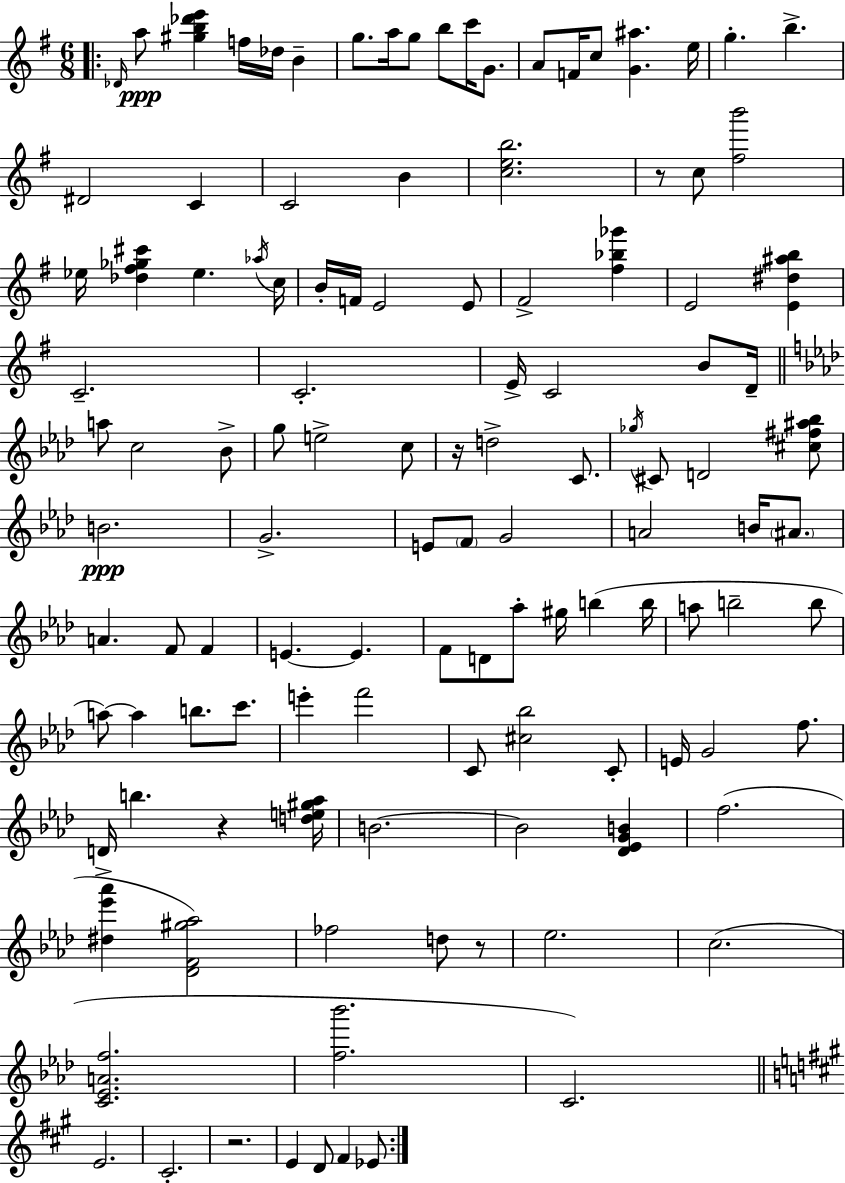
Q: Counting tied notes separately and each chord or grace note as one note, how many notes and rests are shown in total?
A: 118